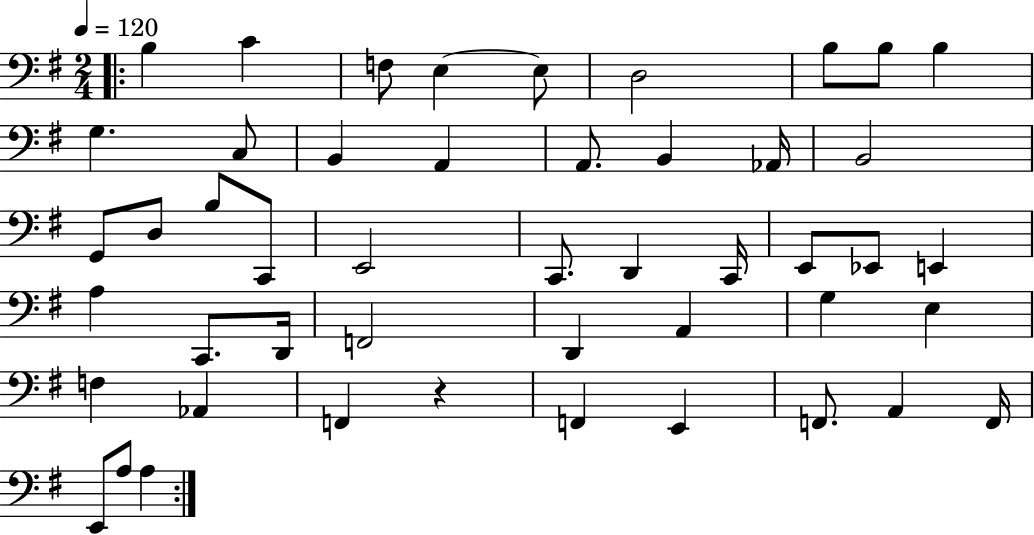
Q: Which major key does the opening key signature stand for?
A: G major